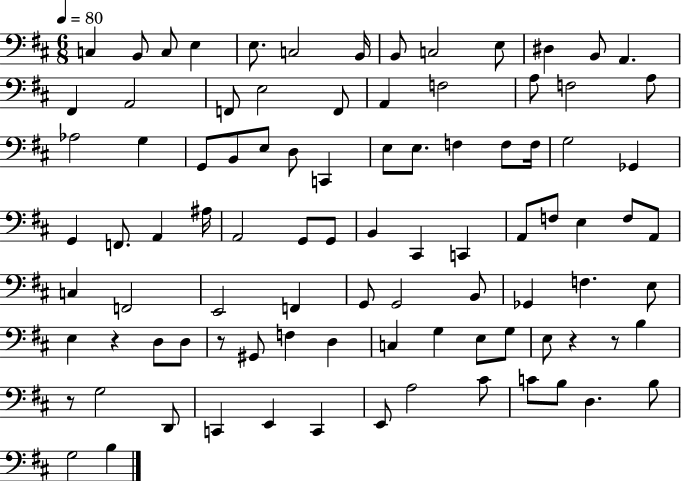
C3/q B2/e C3/e E3/q E3/e. C3/h B2/s B2/e C3/h E3/e D#3/q B2/e A2/q. F#2/q A2/h F2/e E3/h F2/e A2/q F3/h A3/e F3/h A3/e Ab3/h G3/q G2/e B2/e E3/e D3/e C2/q E3/e E3/e. F3/q F3/e F3/s G3/h Gb2/q G2/q F2/e. A2/q A#3/s A2/h G2/e G2/e B2/q C#2/q C2/q A2/e F3/e E3/q F3/e A2/e C3/q F2/h E2/h F2/q G2/e G2/h B2/e Gb2/q F3/q. E3/e E3/q R/q D3/e D3/e R/e G#2/e F3/q D3/q C3/q G3/q E3/e G3/e E3/e R/q R/e B3/q R/e G3/h D2/e C2/q E2/q C2/q E2/e A3/h C#4/e C4/e B3/e D3/q. B3/e G3/h B3/q